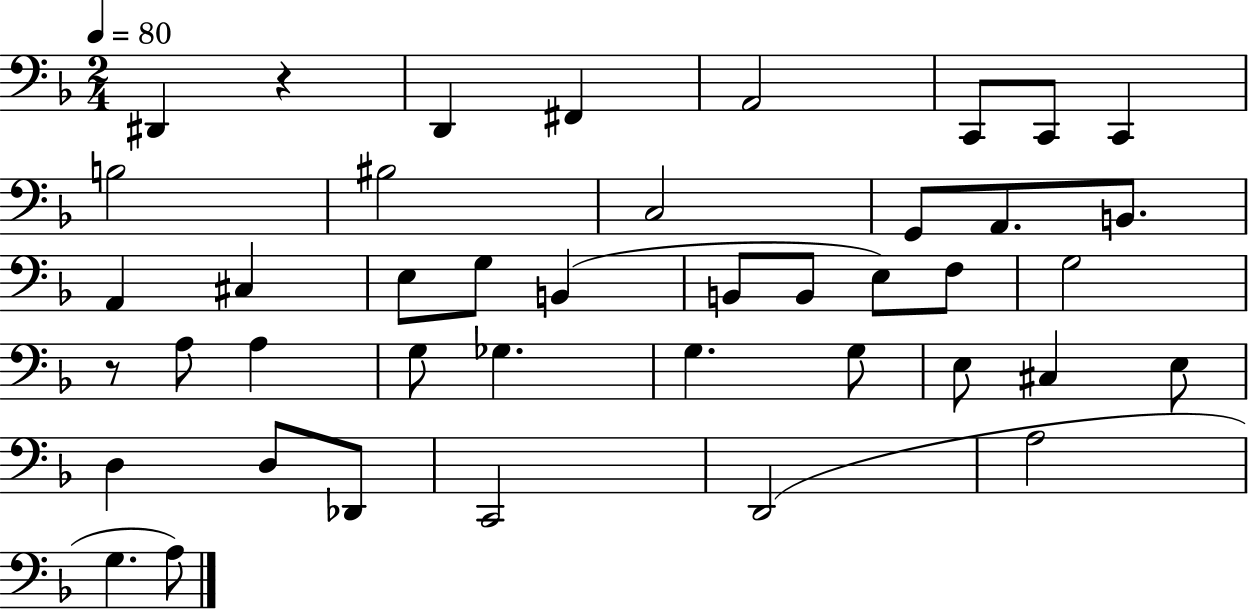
D#2/q R/q D2/q F#2/q A2/h C2/e C2/e C2/q B3/h B#3/h C3/h G2/e A2/e. B2/e. A2/q C#3/q E3/e G3/e B2/q B2/e B2/e E3/e F3/e G3/h R/e A3/e A3/q G3/e Gb3/q. G3/q. G3/e E3/e C#3/q E3/e D3/q D3/e Db2/e C2/h D2/h A3/h G3/q. A3/e